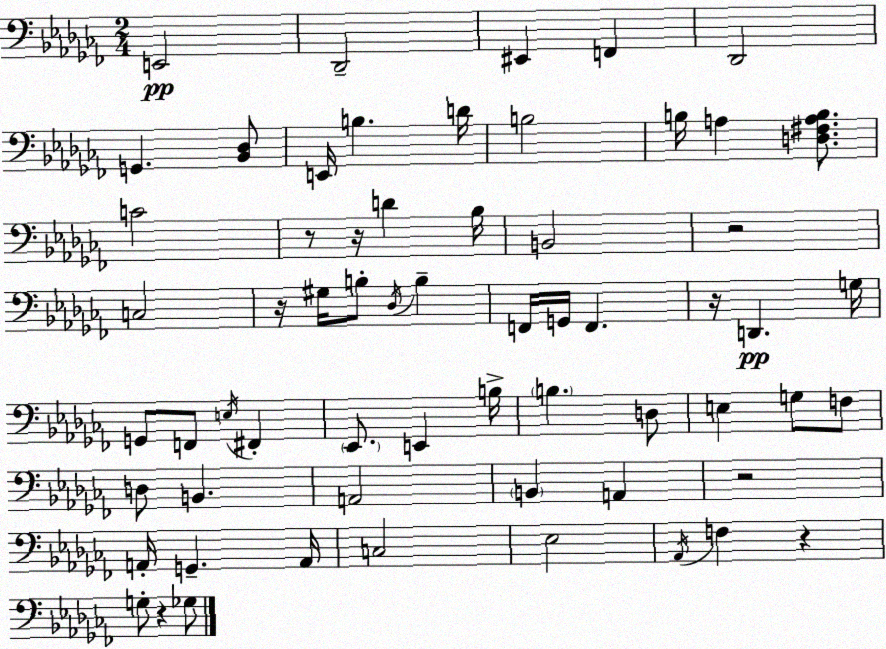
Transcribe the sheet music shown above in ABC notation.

X:1
T:
M:2/4
L:1/8
K:Abm clef=bass
!pp!=E,,4 | !tenuto!D,,4 | ^E,,2 =F,,2 | D,,4 |
=G,,3 [B,,D,] | =E,,/2 =B,3 =D/2 | =B,4 | =B,/2 =A,2 [=D,^F,=A,=B,]3/2 |
=C4 | z z/2 =D2 B,/2 | =B,,4 | z4 |
=C,4 | z/2 ^G,/2 .=B, {/D,/2} !tenuto!=B,2 | =F,,/2 =G,,/2 =F,,3 | z/2 !pp!=D,,3 =G,/2 |
=G,, =F,, {/=E,/2} .^F,,2 | E,,3/2 =E,,2 !accent!=B,/2 | =B,3 =D, | =E,2 =G, =F, |
=D, =B,,3 | =A,,4 | =B,,2 =A,,2 | z4 |
.=A,,/2 !tenuto!=G,,3 =A,,/2 | =C,4 | E,4 | {/A,,/2} =F,2 z2 |
.=G, z2 _G, |]